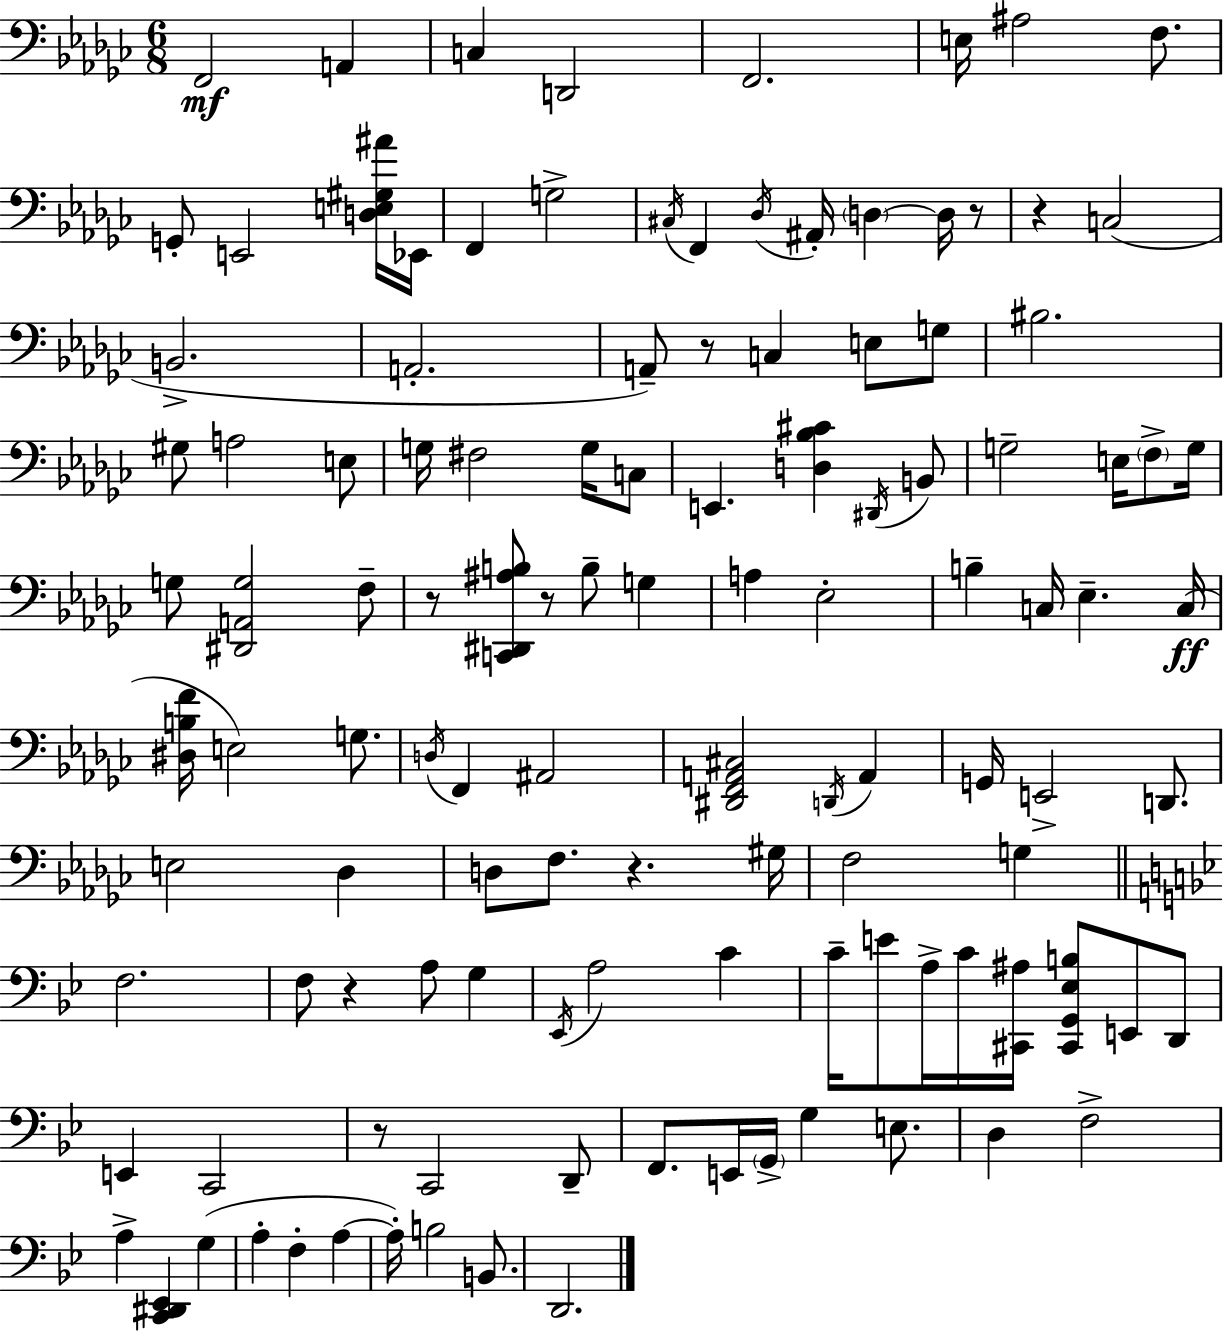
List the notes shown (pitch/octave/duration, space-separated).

F2/h A2/q C3/q D2/h F2/h. E3/s A#3/h F3/e. G2/e E2/h [D3,E3,G#3,A#4]/s Eb2/s F2/q G3/h {C#3/s} F2/q {Db3/s} A#2/s D3/q D3/s R/e R/q C3/h B2/h. A2/h. A2/e R/e C3/q E3/e G3/e B#3/h. G#3/e A3/h E3/e G3/s F#3/h G3/s C3/e E2/q. [D3,Bb3,C#4]/q {D#2/s} B2/e G3/h E3/s F3/e G3/s G3/e [D#2,A2,G3]/h F3/e R/e [C2,D#2,A#3,B3]/e R/e B3/e G3/q A3/q Eb3/h B3/q C3/s Eb3/q. C3/s [D#3,B3,F4]/s E3/h G3/e. {D3/s} F2/q A#2/h [D#2,F2,A2,C#3]/h {D2/s} A2/q G2/s E2/h D2/e. E3/h Db3/q D3/e F3/e. R/q. G#3/s F3/h G3/q F3/h. F3/e R/q A3/e G3/q {Eb2/s} A3/h C4/q C4/s E4/e A3/s C4/s [C#2,A#3]/s [C#2,G2,Eb3,B3]/e E2/e D2/e E2/q C2/h R/e C2/h D2/e F2/e. E2/s G2/s G3/q E3/e. D3/q F3/h A3/q [C2,D#2,Eb2]/q G3/q A3/q F3/q A3/q A3/s B3/h B2/e. D2/h.